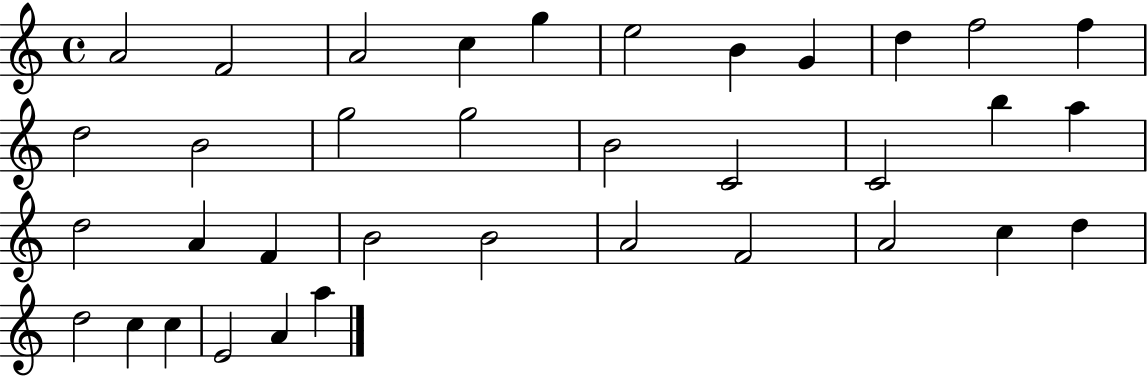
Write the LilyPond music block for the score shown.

{
  \clef treble
  \time 4/4
  \defaultTimeSignature
  \key c \major
  a'2 f'2 | a'2 c''4 g''4 | e''2 b'4 g'4 | d''4 f''2 f''4 | \break d''2 b'2 | g''2 g''2 | b'2 c'2 | c'2 b''4 a''4 | \break d''2 a'4 f'4 | b'2 b'2 | a'2 f'2 | a'2 c''4 d''4 | \break d''2 c''4 c''4 | e'2 a'4 a''4 | \bar "|."
}